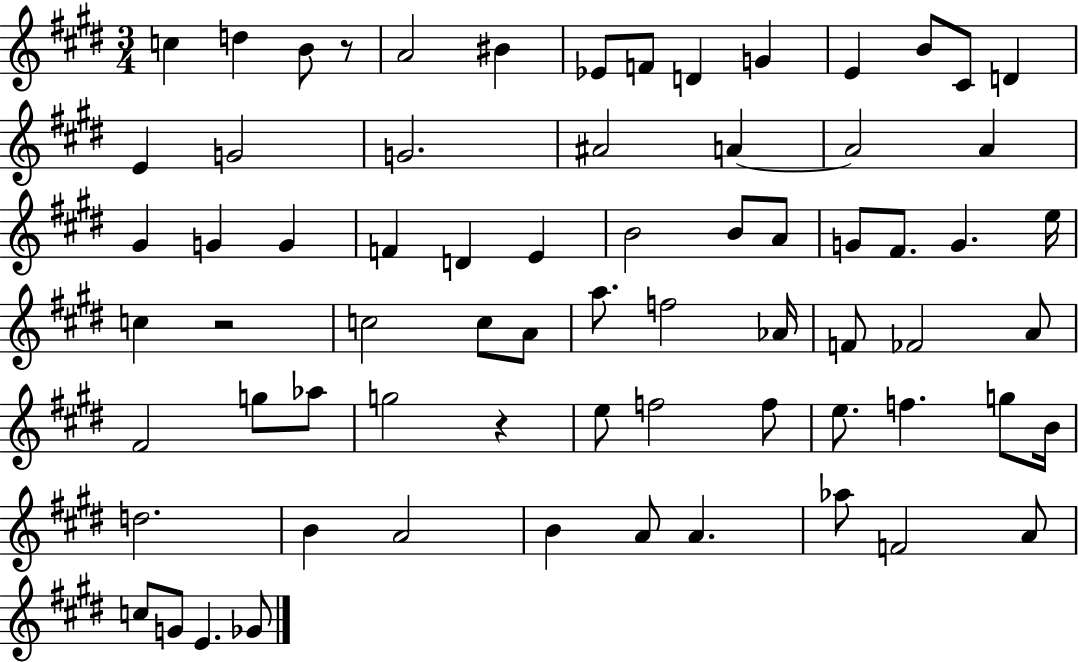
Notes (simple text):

C5/q D5/q B4/e R/e A4/h B#4/q Eb4/e F4/e D4/q G4/q E4/q B4/e C#4/e D4/q E4/q G4/h G4/h. A#4/h A4/q A4/h A4/q G#4/q G4/q G4/q F4/q D4/q E4/q B4/h B4/e A4/e G4/e F#4/e. G4/q. E5/s C5/q R/h C5/h C5/e A4/e A5/e. F5/h Ab4/s F4/e Fb4/h A4/e F#4/h G5/e Ab5/e G5/h R/q E5/e F5/h F5/e E5/e. F5/q. G5/e B4/s D5/h. B4/q A4/h B4/q A4/e A4/q. Ab5/e F4/h A4/e C5/e G4/e E4/q. Gb4/e